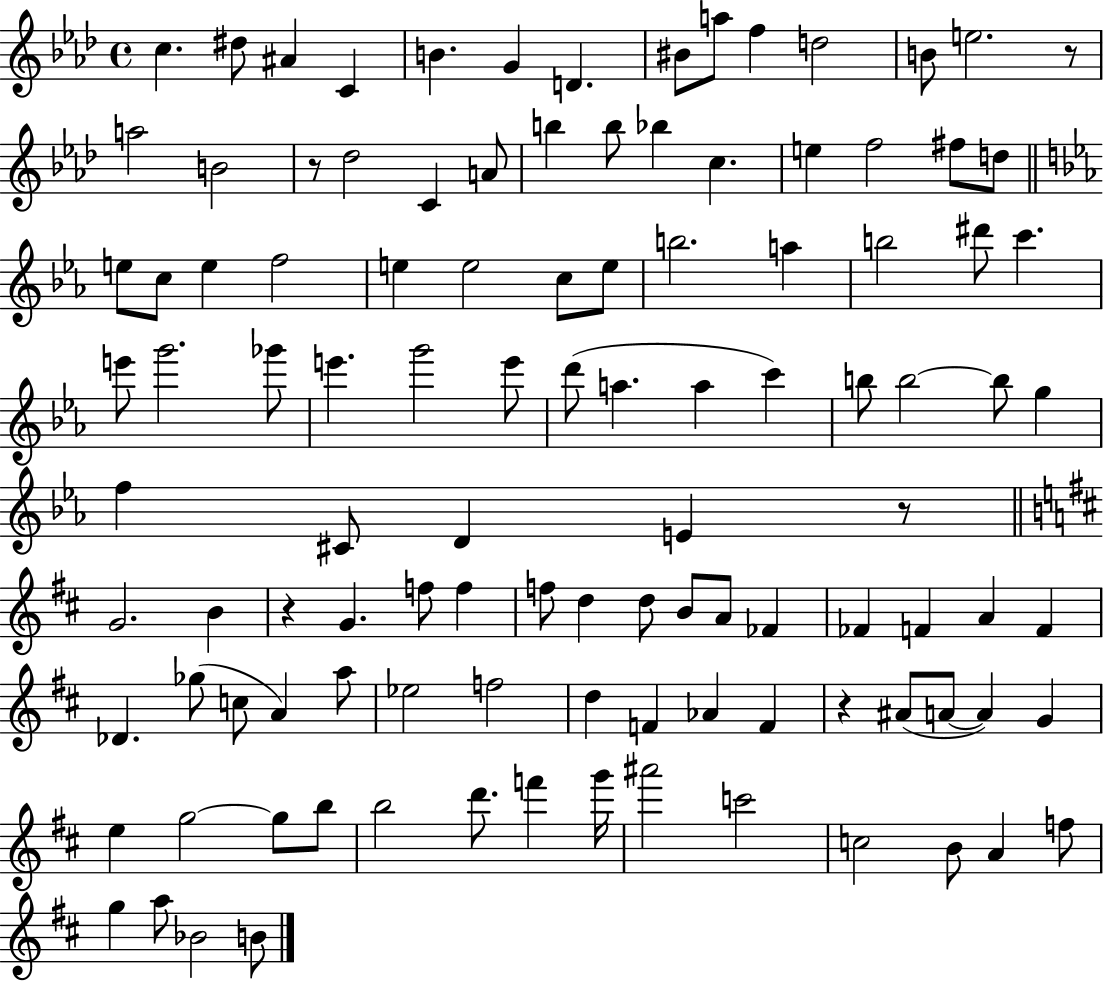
X:1
T:
M:C
L:1/8
K:Ab
c3 ^d ^A2 C2 | =B3 G2 =D3 | ^B =a f2 =d4 | =B =e6 z |
=a4 =B4 | z d4 C2 =A | =b2 =b _b2 c3 | =e2 f4 ^f =d ||
K:Cm
=e c =e2 f4 | =e2 =e4 c =e | =b6 =a2 | =b4 ^d' c'3 |
=e' g'6 _g' | =e'3 g'4 =e' | (d' =a3 =a2 c'2) | =b =b4- =b g2 |
f2 ^C D2 =E2 z ||
K:Bm
G6 B2 | z2 G3 =f =f2 | =f d2 d B A _F2 | _F2 =F2 A2 =F2 |
_D3 (_g =c A2) a | _e4 =f4 | d2 =F2 _A2 =F2 | z2 (^A =A- =A2) G2 |
e2 g4- g b | b4 d'3/2 =f'2 g'/2 | ^a'4 =c'4 | =c4 B A2 =f |
g2 a _B4 =B |]